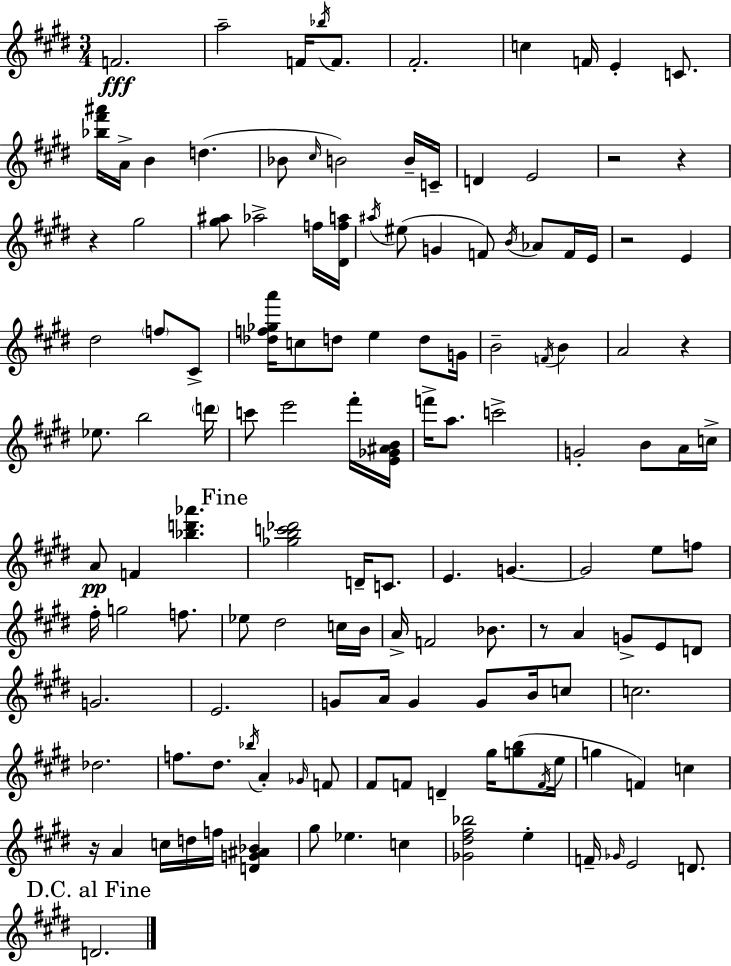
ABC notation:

X:1
T:
M:3/4
L:1/8
K:E
!fff!=F6 | !tenuto!a4 =F/2 {/_b/2} =F3/2 | .F6 | =c2 =F/2 .E2 =C3/2 |
[_bf'^a']/2 !accent!=A/2 =B2 (=d3 | _B {c/2} =B4) !tenuto!=B/2 !tenuto!=C/2 | =D2 E4 | z4 z2 |
z2 g4 | [g^a] !accent!_a4 =f/2 [D=f=a]/2 | {/^a/2} (^e =G2 =F) {/B/2} _A =F/2 =E/2 | z4 E2 |
d4 =f !accent!C | [_d=f_ga']/2 =c =d e2 =d =G/2 | !tenuto!B4 {/=F/2} B2 | A4 z2 |
_e3/2 b4 =d'/2 | =c' e'4 .f'/2 [E_G^AB]/2 | !accent!=f'/2 a3/2 !accent!=c'4 | .=G4 B A/2 !accent!=c/2 |
!pp!A =F2 [_b=d'_a']3 "^Fine"| [_gb=c'_d']4 !tenuto!=D/2 =C3/2 | E3 =G3- | =G4 e =f |
.f/2 =g4 =f3/2 | _e d4 =c/2 B/2 | !accent!A/2 =F4 _B3/2 | z A2 !accent!=G E =D |
=G6 | E6 | =G A/2 =G2 =G B/2 =c | =c6 |
_d6 | =f3/2 d3/2 {/_b/2} .A2 {_G/2} =F | F =F !tenuto!=D2 g/2 ([=gb] {/=F/2} e/2 | =g2 =F2) =c2 |
z/2 A2 =c/2 =d/2 =f/2 [=D=G^A_B]2 | g _e3 =c2 | [_Gdf_b]4 .e2 | !tenuto!=F/2 {_G/2} E4 =D3/2 |
=D6 "^D.C. al Fine"|]